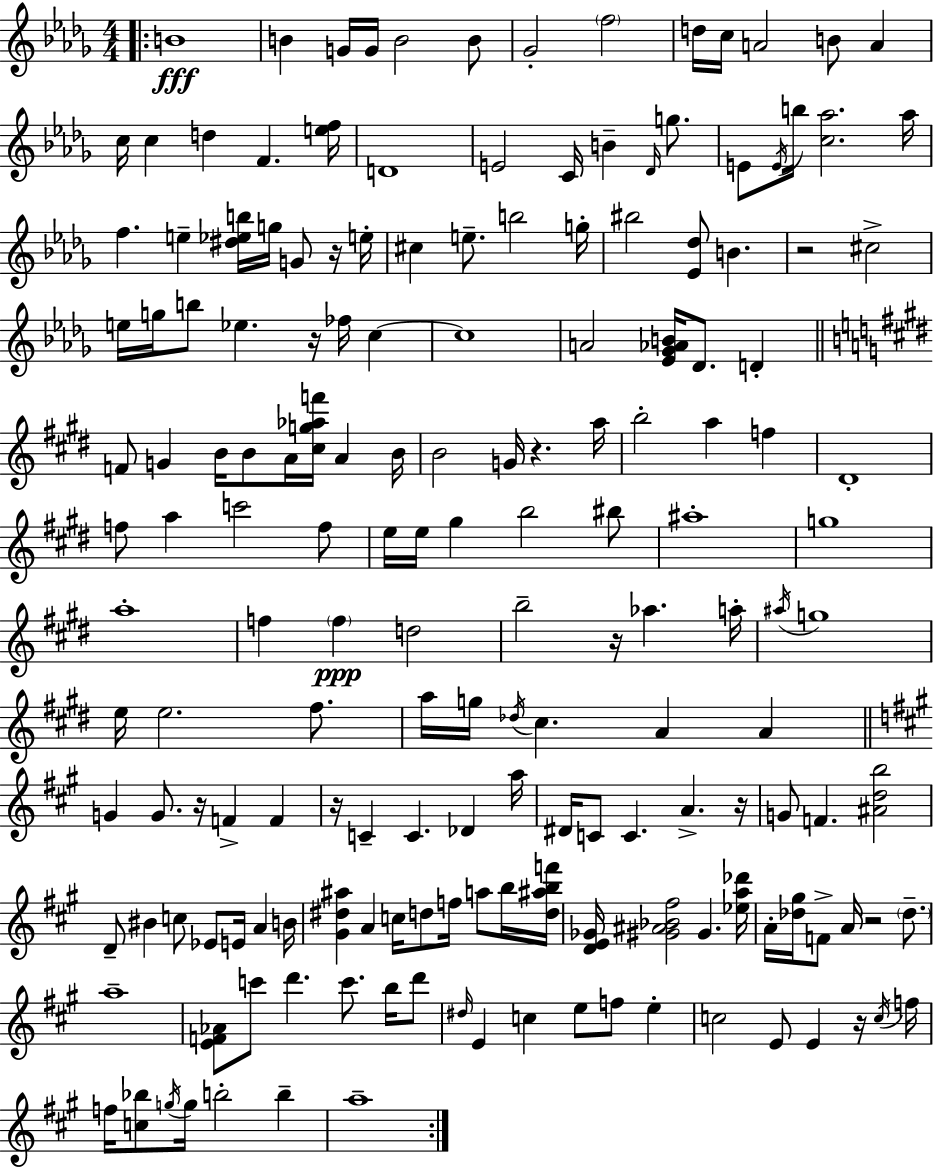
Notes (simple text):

B4/w B4/q G4/s G4/s B4/h B4/e Gb4/h F5/h D5/s C5/s A4/h B4/e A4/q C5/s C5/q D5/q F4/q. [E5,F5]/s D4/w E4/h C4/s B4/q {Db4/s} G5/e. E4/e {E4/s} B5/s [C5,Ab5]/h. Ab5/s F5/q. E5/q [D#5,Eb5,B5]/s G5/s G4/e R/s E5/s C#5/q E5/e. B5/h G5/s B#5/h [Eb4,Db5]/e B4/q. R/h C#5/h E5/s G5/s B5/e Eb5/q. R/s Fb5/s C5/q C5/w A4/h [Eb4,Gb4,Ab4,B4]/s Db4/e. D4/q F4/e G4/q B4/s B4/e A4/s [C#5,G5,Ab5,F6]/s A4/q B4/s B4/h G4/s R/q. A5/s B5/h A5/q F5/q D#4/w F5/e A5/q C6/h F5/e E5/s E5/s G#5/q B5/h B#5/e A#5/w G5/w A5/w F5/q F5/q D5/h B5/h R/s Ab5/q. A5/s {A#5/s} G5/w E5/s E5/h. F#5/e. A5/s G5/s {Db5/s} C#5/q. A4/q A4/q G4/q G4/e. R/s F4/q F4/q R/s C4/q C4/q. Db4/q A5/s D#4/s C4/e C4/q. A4/q. R/s G4/e F4/q. [A#4,D5,B5]/h D4/e B#4/q C5/e Eb4/e E4/s A4/q B4/s [G#4,D#5,A#5]/q A4/q C5/s D5/e F5/s A5/e B5/s [D5,A#5,B5,F6]/s [D4,E4,Gb4]/s [G#4,A#4,Bb4,F#5]/h G#4/q. [Eb5,A5,Db6]/s A4/s [Db5,G#5]/s F4/e A4/s R/h Db5/e. A5/w [E4,F4,Ab4]/e C6/e D6/q. C6/e. B5/s D6/e {D#5/s} E4/q C5/q E5/e F5/e E5/q C5/h E4/e E4/q R/s {C5/s} F5/s F5/s [C5,Bb5]/e {G5/s} G5/s B5/h B5/q A5/w